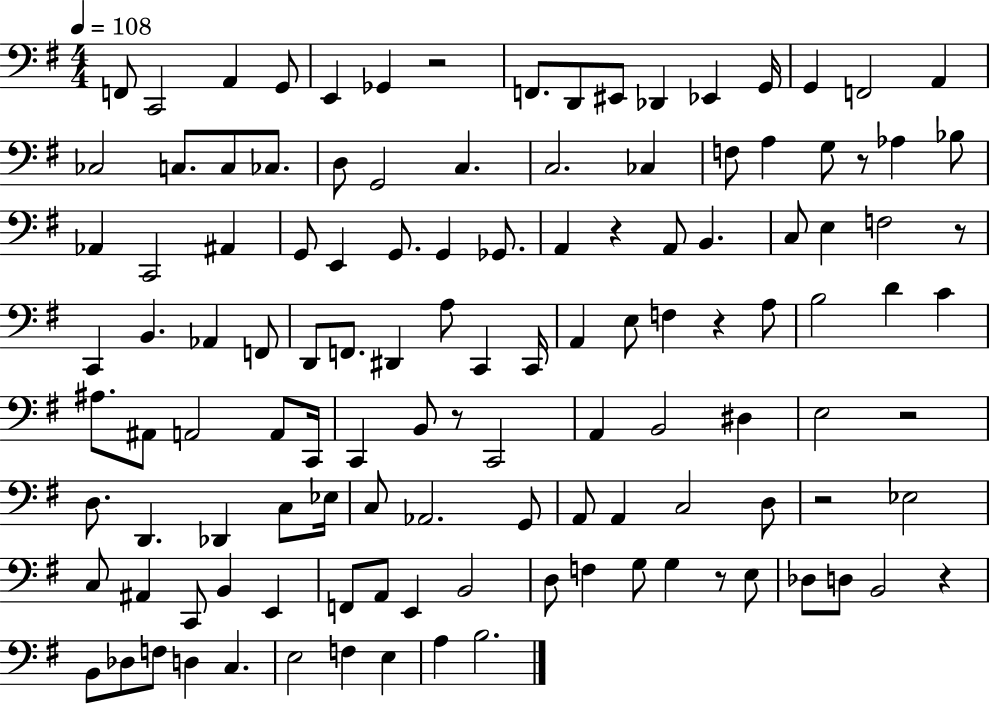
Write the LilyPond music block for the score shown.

{
  \clef bass
  \numericTimeSignature
  \time 4/4
  \key g \major
  \tempo 4 = 108
  f,8 c,2 a,4 g,8 | e,4 ges,4 r2 | f,8. d,8 eis,8 des,4 ees,4 g,16 | g,4 f,2 a,4 | \break ces2 c8. c8 ces8. | d8 g,2 c4. | c2. ces4 | f8 a4 g8 r8 aes4 bes8 | \break aes,4 c,2 ais,4 | g,8 e,4 g,8. g,4 ges,8. | a,4 r4 a,8 b,4. | c8 e4 f2 r8 | \break c,4 b,4. aes,4 f,8 | d,8 f,8. dis,4 a8 c,4 c,16 | a,4 e8 f4 r4 a8 | b2 d'4 c'4 | \break ais8. ais,8 a,2 a,8 c,16 | c,4 b,8 r8 c,2 | a,4 b,2 dis4 | e2 r2 | \break d8. d,4. des,4 c8 ees16 | c8 aes,2. g,8 | a,8 a,4 c2 d8 | r2 ees2 | \break c8 ais,4 c,8 b,4 e,4 | f,8 a,8 e,4 b,2 | d8 f4 g8 g4 r8 e8 | des8 d8 b,2 r4 | \break b,8 des8 f8 d4 c4. | e2 f4 e4 | a4 b2. | \bar "|."
}